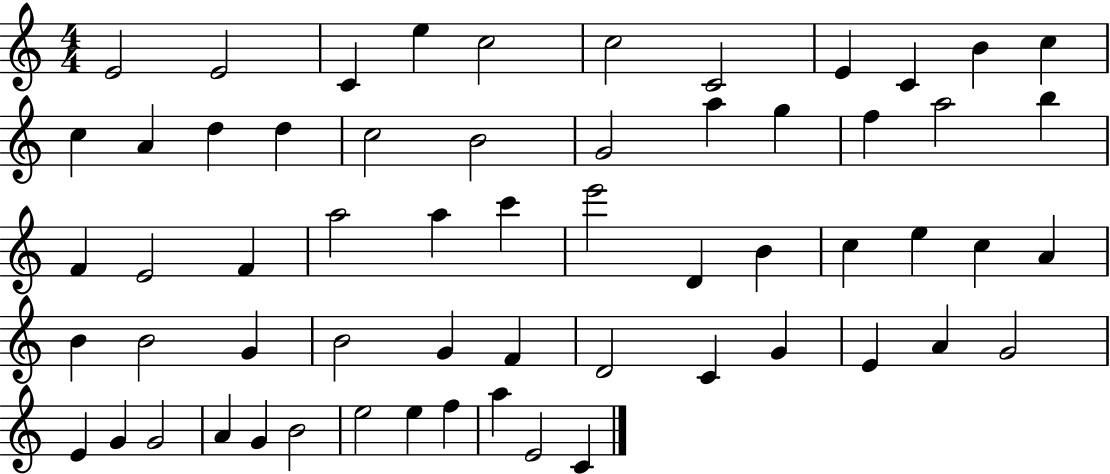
X:1
T:
M:4/4
L:1/8
K:C
E4 E4 | C2 e2 c4 | c4 C4 | E2 C2 B2 c2 |
c2 A2 d2 d2 | c4 B4 | G4 a2 g2 | f2 a4 b2 |
F2 E4 F2 | a4 a2 c'2 | e'4 D2 B2 | c2 e2 c2 A2 |
B2 B4 G2 | B4 G2 F2 | D4 C2 G2 | E2 A2 G4 |
E2 G2 G4 | A2 G2 B4 | e4 e2 f2 | a2 E4 C2 |]